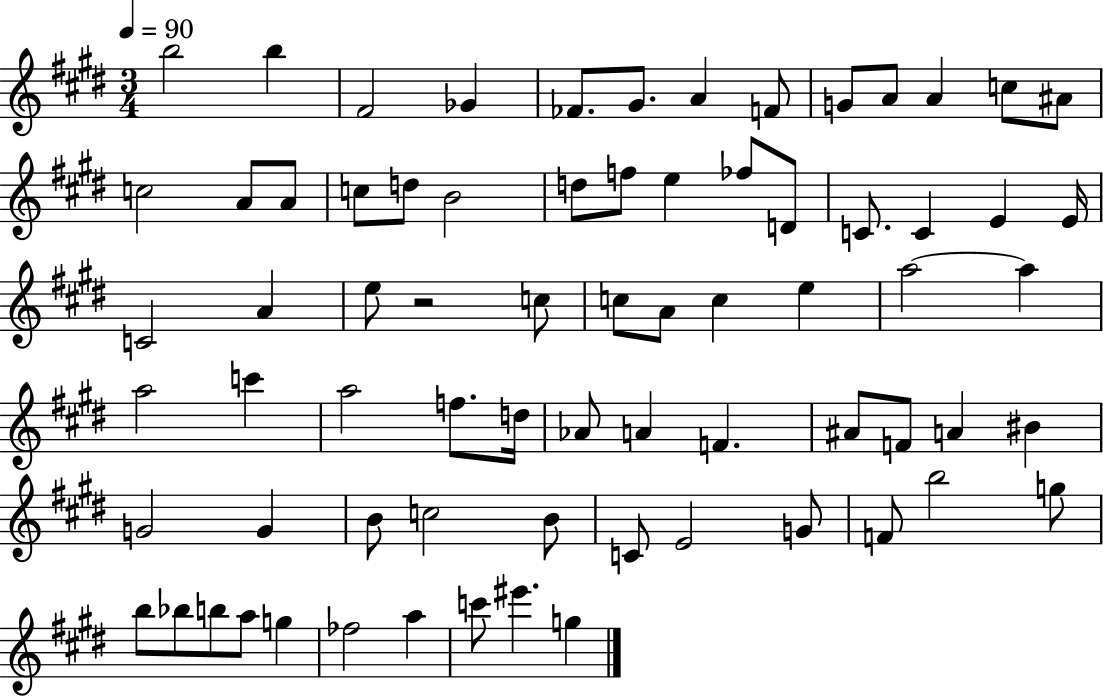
B5/h B5/q F#4/h Gb4/q Fb4/e. G#4/e. A4/q F4/e G4/e A4/e A4/q C5/e A#4/e C5/h A4/e A4/e C5/e D5/e B4/h D5/e F5/e E5/q Fb5/e D4/e C4/e. C4/q E4/q E4/s C4/h A4/q E5/e R/h C5/e C5/e A4/e C5/q E5/q A5/h A5/q A5/h C6/q A5/h F5/e. D5/s Ab4/e A4/q F4/q. A#4/e F4/e A4/q B#4/q G4/h G4/q B4/e C5/h B4/e C4/e E4/h G4/e F4/e B5/h G5/e B5/e Bb5/e B5/e A5/e G5/q Fb5/h A5/q C6/e E#6/q. G5/q